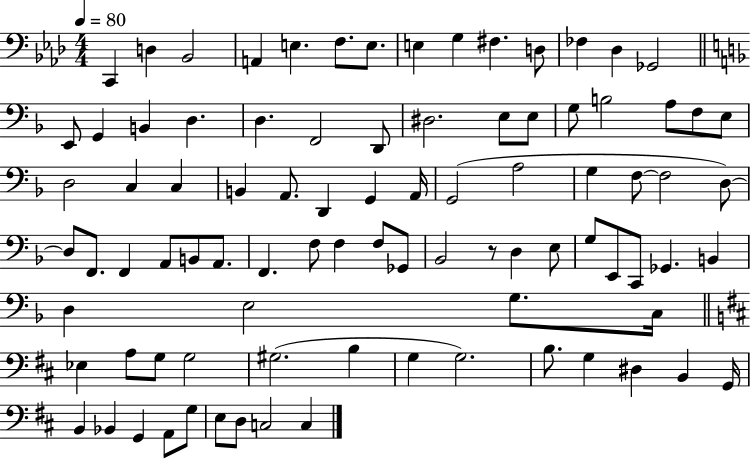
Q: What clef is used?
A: bass